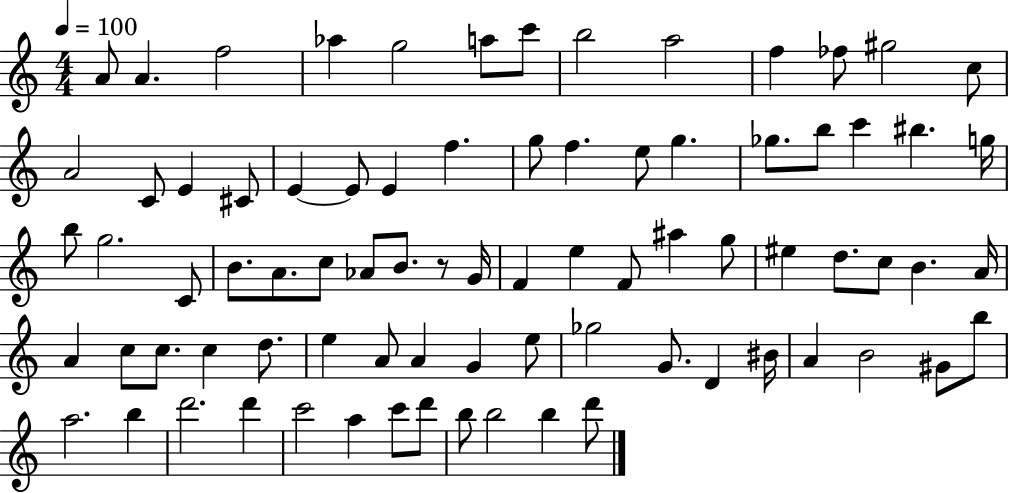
{
  \clef treble
  \numericTimeSignature
  \time 4/4
  \key c \major
  \tempo 4 = 100
  a'8 a'4. f''2 | aes''4 g''2 a''8 c'''8 | b''2 a''2 | f''4 fes''8 gis''2 c''8 | \break a'2 c'8 e'4 cis'8 | e'4~ e'8 e'4 f''4. | g''8 f''4. e''8 g''4. | ges''8. b''8 c'''4 bis''4. g''16 | \break b''8 g''2. c'8 | b'8. a'8. c''8 aes'8 b'8. r8 g'16 | f'4 e''4 f'8 ais''4 g''8 | eis''4 d''8. c''8 b'4. a'16 | \break a'4 c''8 c''8. c''4 d''8. | e''4 a'8 a'4 g'4 e''8 | ges''2 g'8. d'4 bis'16 | a'4 b'2 gis'8 b''8 | \break a''2. b''4 | d'''2. d'''4 | c'''2 a''4 c'''8 d'''8 | b''8 b''2 b''4 d'''8 | \break \bar "|."
}